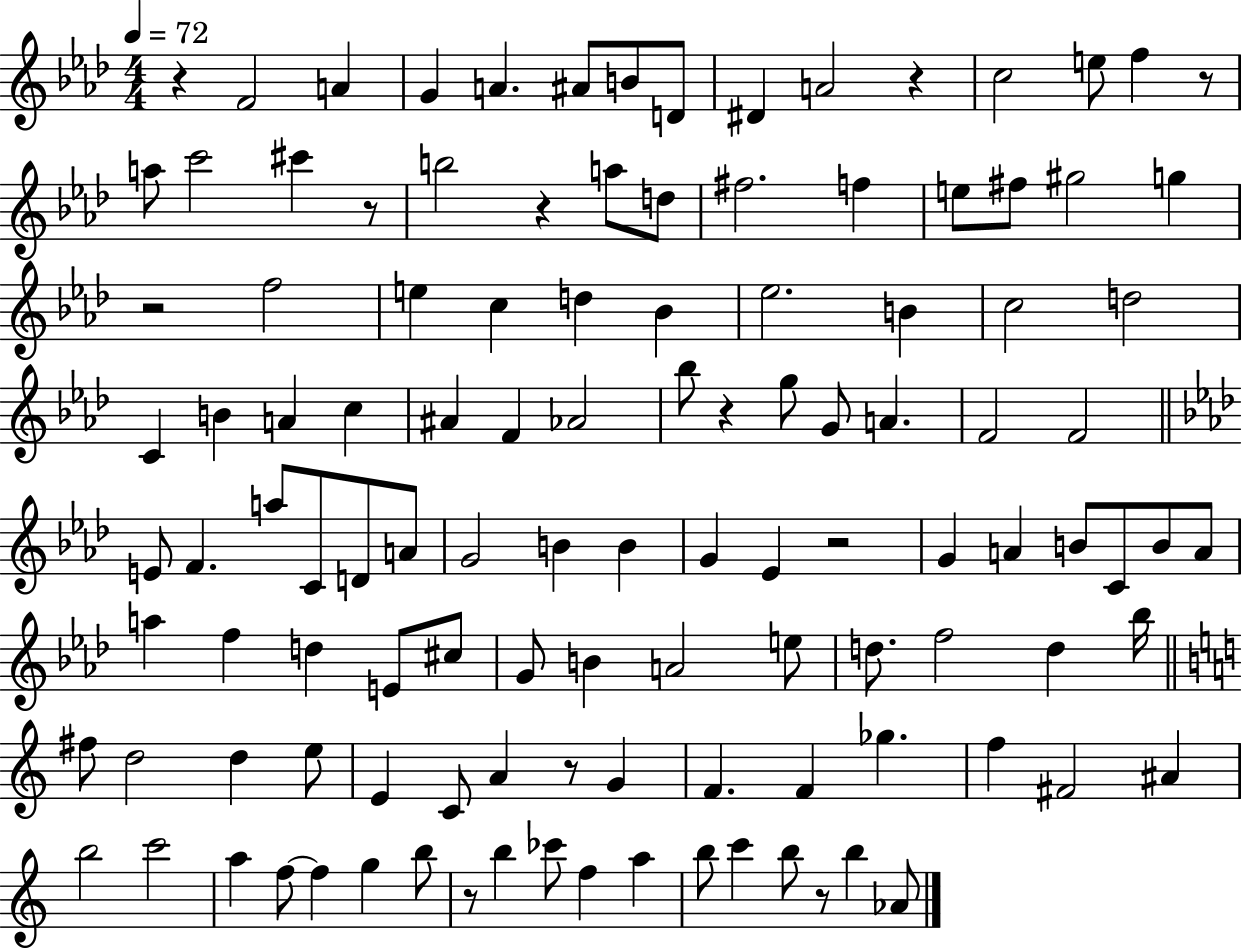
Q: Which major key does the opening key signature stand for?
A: Ab major